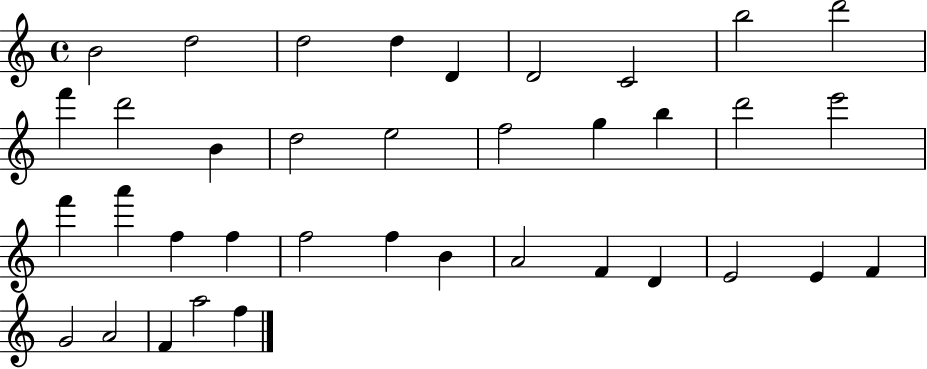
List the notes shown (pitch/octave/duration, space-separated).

B4/h D5/h D5/h D5/q D4/q D4/h C4/h B5/h D6/h F6/q D6/h B4/q D5/h E5/h F5/h G5/q B5/q D6/h E6/h F6/q A6/q F5/q F5/q F5/h F5/q B4/q A4/h F4/q D4/q E4/h E4/q F4/q G4/h A4/h F4/q A5/h F5/q